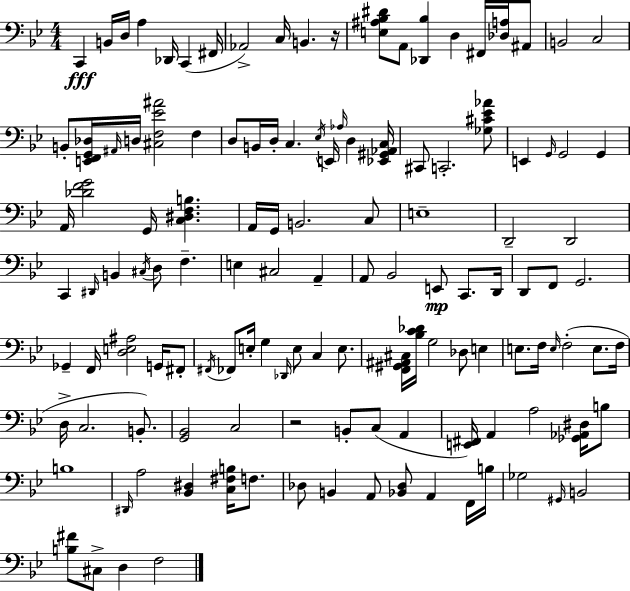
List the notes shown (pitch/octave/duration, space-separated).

C2/q B2/s D3/s A3/q Db2/s C2/q F#2/s Ab2/h C3/s B2/q. R/s [E3,A#3,Bb3,D#4]/e A2/e [Db2,Bb3]/q D3/q F#2/s [Db3,A3]/s A#2/e B2/h C3/h B2/e [E2,F2,G2,Db3]/s {A#2/s} D3/s [C#3,F3,Eb4,A#4]/h F3/q D3/e B2/s D3/s C3/q. {Eb3/s} E2/s {Ab3/s} D3/q [Eb2,G#2,Ab2,C3]/s C#2/e C2/h. [Gb3,C#4,Eb4,Ab4]/e E2/q {G2/s} G2/h G2/q A2/s [Db4,F4,G4]/h G2/s [C3,D#3,F3,B3]/q. A2/s G2/s B2/h. C3/e E3/w D2/h D2/h C2/q {D#2/s} B2/q {C#3/s} D3/e F3/q. E3/q C#3/h A2/q A2/e Bb2/h E2/e C2/e. D2/s D2/e F2/e G2/h. Gb2/q F2/s [D3,E3,A#3]/h G2/s F#2/e {F#2/s} Fb2/e E3/s G3/q {Db2/s} E3/e C3/q E3/e. [F2,G#2,A#2,C#3]/s [Bb3,C4,Db4]/s G3/h Db3/e E3/q E3/e. F3/s {E3/s} F3/h E3/e. F3/s D3/s C3/h. B2/e. [G2,Bb2]/h C3/h R/h B2/e C3/e A2/q [E2,F#2]/s A2/q A3/h [Gb2,Ab2,D#3]/s B3/e B3/w {D#2/s} A3/h [Bb2,D#3]/q [C3,F#3,B3]/s F3/e. Db3/e B2/q A2/e [Bb2,Db3]/e A2/q F2/s B3/s Gb3/h {G#2/s} B2/h [B3,F#4]/e C#3/e D3/q F3/h